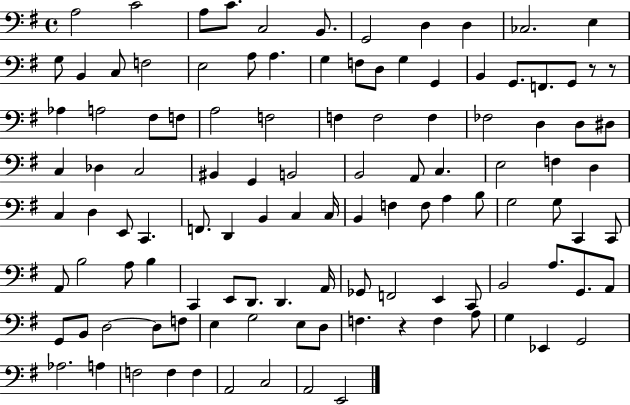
A3/h C4/h A3/e C4/e. C3/h B2/e. G2/h D3/q D3/q Cb3/h. E3/q G3/e B2/q C3/e F3/h E3/h A3/e A3/q. G3/q F3/e D3/e G3/q G2/q B2/q G2/e. F2/e. G2/e R/e R/e Ab3/q A3/h F#3/e F3/e A3/h F3/h F3/q F3/h F3/q Fb3/h D3/q D3/e D#3/e C3/q Db3/q C3/h B#2/q G2/q B2/h B2/h A2/e C3/q. E3/h F3/q D3/q C3/q D3/q E2/e C2/q. F2/e. D2/q B2/q C3/q C3/s B2/q F3/q F3/e A3/q B3/e G3/h G3/e C2/q C2/e A2/e B3/h A3/e B3/q C2/q E2/e D2/e. D2/q. A2/s Gb2/e F2/h E2/q C2/e B2/h A3/e. G2/e. A2/e G2/e B2/e D3/h D3/e F3/e E3/q G3/h E3/e D3/e F3/q. R/q F3/q A3/e G3/q Eb2/q G2/h Ab3/h. A3/q F3/h F3/q F3/q A2/h C3/h A2/h E2/h